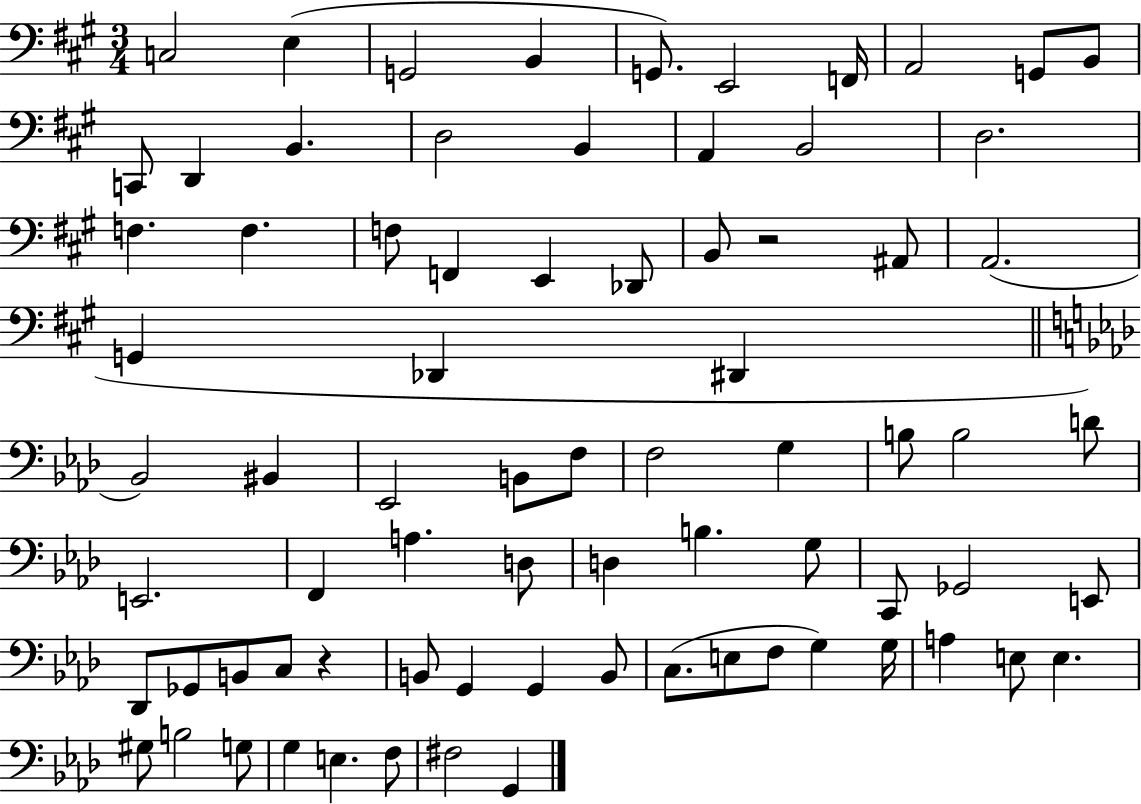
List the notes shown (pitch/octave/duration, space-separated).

C3/h E3/q G2/h B2/q G2/e. E2/h F2/s A2/h G2/e B2/e C2/e D2/q B2/q. D3/h B2/q A2/q B2/h D3/h. F3/q. F3/q. F3/e F2/q E2/q Db2/e B2/e R/h A#2/e A2/h. G2/q Db2/q D#2/q Bb2/h B#2/q Eb2/h B2/e F3/e F3/h G3/q B3/e B3/h D4/e E2/h. F2/q A3/q. D3/e D3/q B3/q. G3/e C2/e Gb2/h E2/e Db2/e Gb2/e B2/e C3/e R/q B2/e G2/q G2/q B2/e C3/e. E3/e F3/e G3/q G3/s A3/q E3/e E3/q. G#3/e B3/h G3/e G3/q E3/q. F3/e F#3/h G2/q